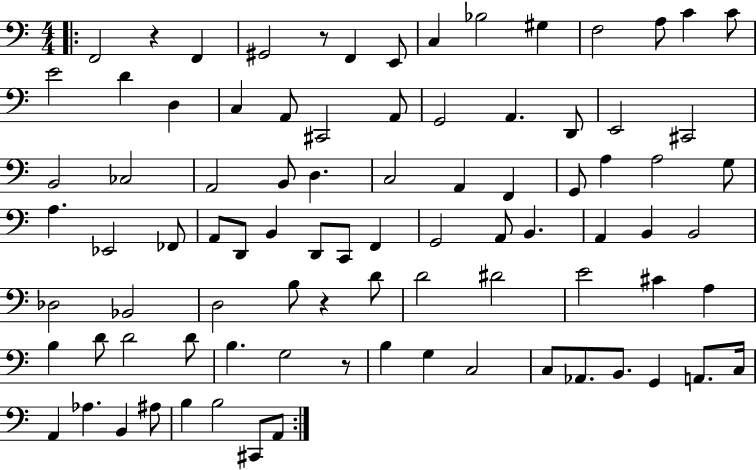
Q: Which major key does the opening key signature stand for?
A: C major